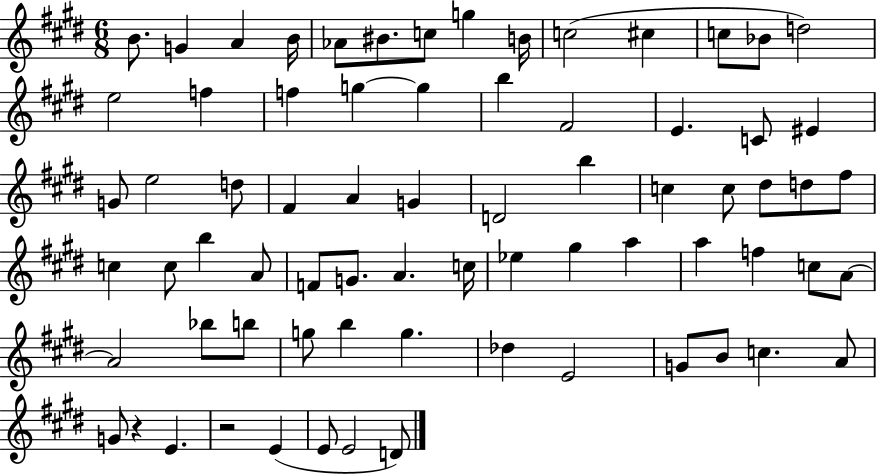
{
  \clef treble
  \numericTimeSignature
  \time 6/8
  \key e \major
  b'8. g'4 a'4 b'16 | aes'8 bis'8. c''8 g''4 b'16 | c''2( cis''4 | c''8 bes'8 d''2) | \break e''2 f''4 | f''4 g''4~ g''4 | b''4 fis'2 | e'4. c'8 eis'4 | \break g'8 e''2 d''8 | fis'4 a'4 g'4 | d'2 b''4 | c''4 c''8 dis''8 d''8 fis''8 | \break c''4 c''8 b''4 a'8 | f'8 g'8. a'4. c''16 | ees''4 gis''4 a''4 | a''4 f''4 c''8 a'8~ | \break a'2 bes''8 b''8 | g''8 b''4 g''4. | des''4 e'2 | g'8 b'8 c''4. a'8 | \break g'8 r4 e'4. | r2 e'4( | e'8 e'2 d'8) | \bar "|."
}